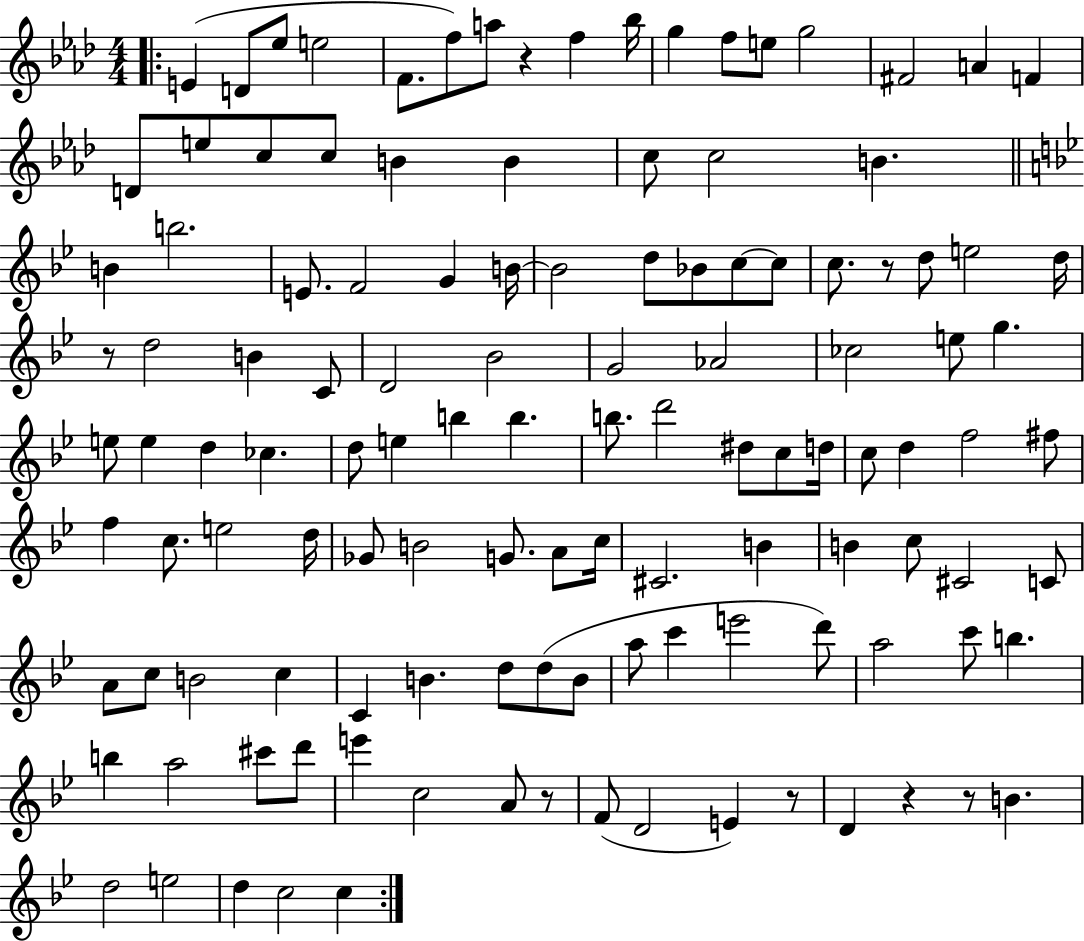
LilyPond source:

{
  \clef treble
  \numericTimeSignature
  \time 4/4
  \key aes \major
  \repeat volta 2 { \bar ".|:" e'4( d'8 ees''8 e''2 | f'8. f''8) a''8 r4 f''4 bes''16 | g''4 f''8 e''8 g''2 | fis'2 a'4 f'4 | \break d'8 e''8 c''8 c''8 b'4 b'4 | c''8 c''2 b'4. | \bar "||" \break \key bes \major b'4 b''2. | e'8. f'2 g'4 b'16~ | b'2 d''8 bes'8 c''8~ c''8 | c''8. r8 d''8 e''2 d''16 | \break r8 d''2 b'4 c'8 | d'2 bes'2 | g'2 aes'2 | ces''2 e''8 g''4. | \break e''8 e''4 d''4 ces''4. | d''8 e''4 b''4 b''4. | b''8. d'''2 dis''8 c''8 d''16 | c''8 d''4 f''2 fis''8 | \break f''4 c''8. e''2 d''16 | ges'8 b'2 g'8. a'8 c''16 | cis'2. b'4 | b'4 c''8 cis'2 c'8 | \break a'8 c''8 b'2 c''4 | c'4 b'4. d''8 d''8( b'8 | a''8 c'''4 e'''2 d'''8) | a''2 c'''8 b''4. | \break b''4 a''2 cis'''8 d'''8 | e'''4 c''2 a'8 r8 | f'8( d'2 e'4) r8 | d'4 r4 r8 b'4. | \break d''2 e''2 | d''4 c''2 c''4 | }
}